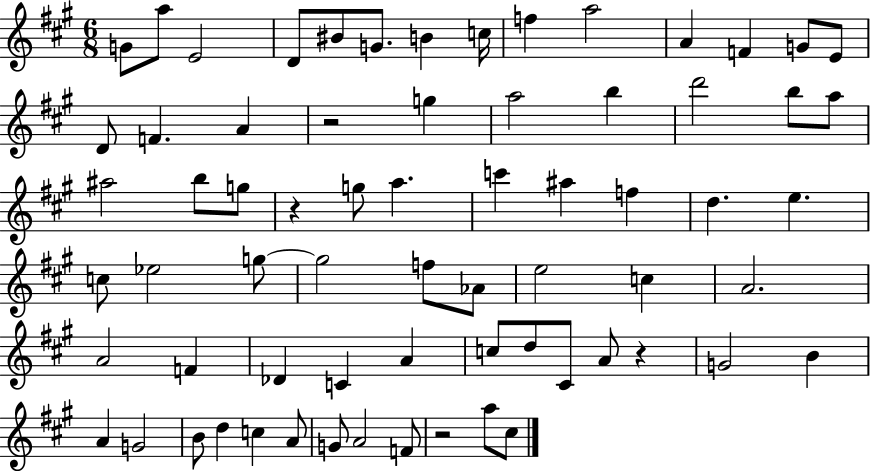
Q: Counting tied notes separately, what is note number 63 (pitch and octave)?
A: A5